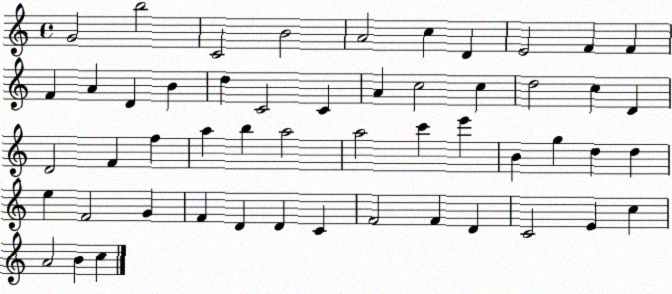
X:1
T:
M:C
L:1/8
K:C
G4 b4 | C4 B4 | A4 c2 D2 | E4 F2 F2 |
F2 A2 D2 B2 | d2 C4 C2 | A2 c4 c2 | d4 c2 D2 |
D4 F2 f2 | a2 b2 a4 | a4 c'2 e'2 | B2 g2 d2 d2 |
e2 F4 G2 | F2 D2 D2 C2 | F4 F2 D2 | C4 E2 c2 |
A4 B2 c2 |]